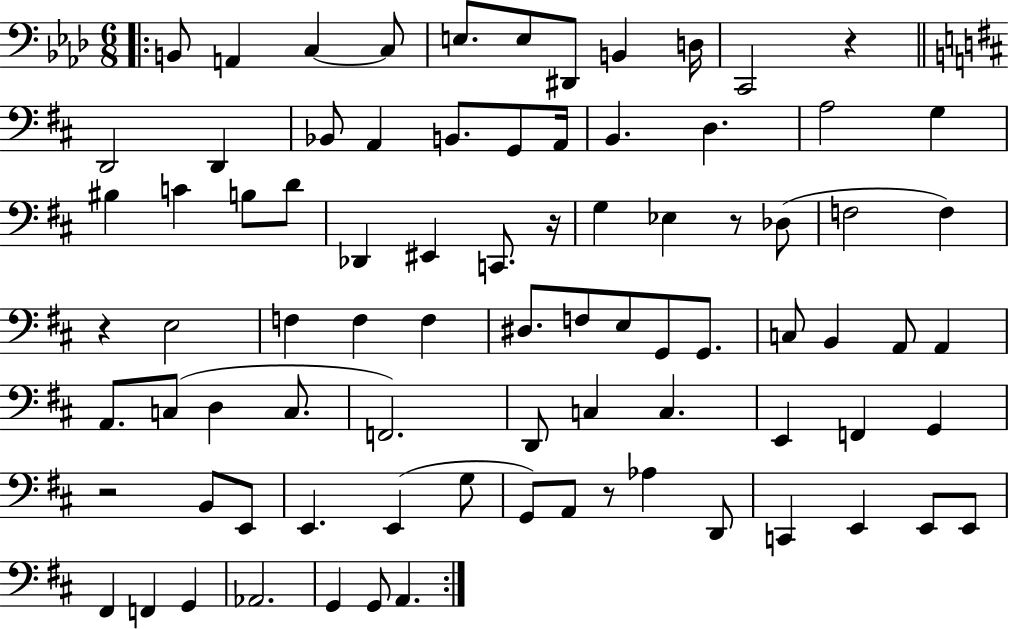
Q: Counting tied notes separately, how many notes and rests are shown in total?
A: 83